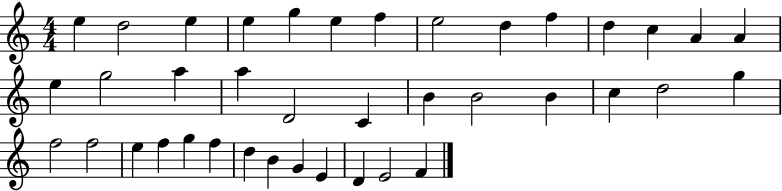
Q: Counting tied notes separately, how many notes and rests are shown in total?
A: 39